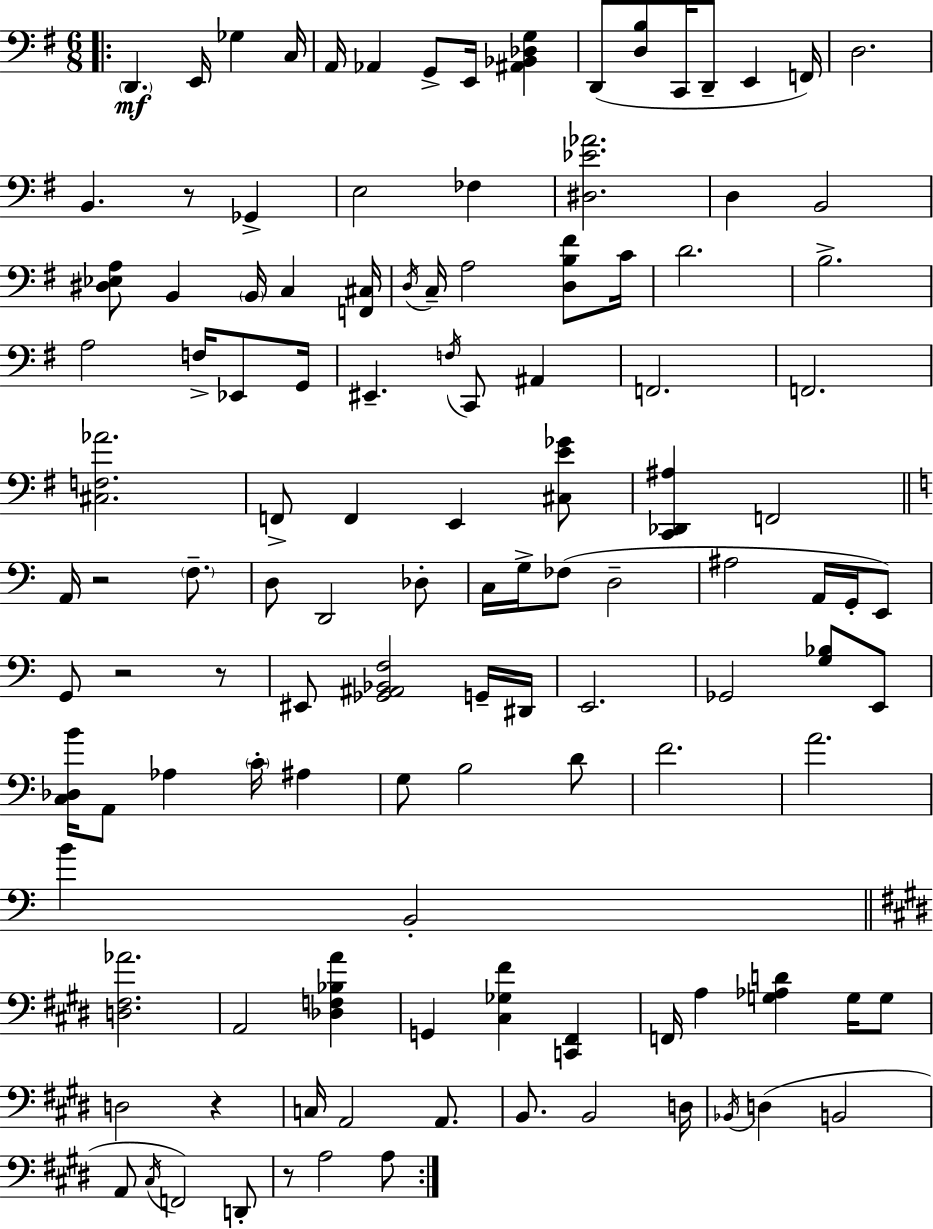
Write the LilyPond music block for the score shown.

{
  \clef bass
  \numericTimeSignature
  \time 6/8
  \key g \major
  \repeat volta 2 { \bar ".|:" \parenthesize d,4.\mf e,16 ges4 c16 | a,16 aes,4 g,8-> e,16 <ais, bes, des g>4 | d,8( <d b>8 c,16 d,8-- e,4 f,16) | d2. | \break b,4. r8 ges,4-> | e2 fes4 | <dis ees' aes'>2. | d4 b,2 | \break <dis ees a>8 b,4 \parenthesize b,16 c4 <f, cis>16 | \acciaccatura { d16 } c16-- a2 <d b fis'>8 c'16 | d'2. | b2.-> | \break a2 f16-> ees,8 g,16 | eis,4.-- \acciaccatura { f16 } c,8 ais,4 | f,2. | f,2. | \break <cis f aes'>2. | f,8-> f,4 e,4 <cis e' ges'>8 | <c, des, ais>4 f,2 | \bar "||" \break \key a \minor a,16 r2 \parenthesize f8.-- | d8 d,2 des8-. | c16 g16-> fes8( d2-- | ais2 a,16 g,16-. e,8) | \break g,8 r2 r8 | eis,8 <ges, ais, bes, f>2 g,16-- dis,16 | e,2. | ges,2 <g bes>8 e,8 | \break <c des b'>16 a,8 aes4 \parenthesize c'16-. ais4 | g8 b2 d'8 | f'2. | a'2. | \break b'4 b,2-. | \bar "||" \break \key e \major <d fis aes'>2. | a,2 <des f bes a'>4 | g,4 <cis ges fis'>4 <c, fis,>4 | f,16 a4 <g aes d'>4 g16 g8 | \break d2 r4 | c16 a,2 a,8. | b,8. b,2 d16 | \acciaccatura { bes,16 }( d4 b,2 | \break a,8 \acciaccatura { cis16 }) f,2 d,8-. | r8 a2 a8 | }
}